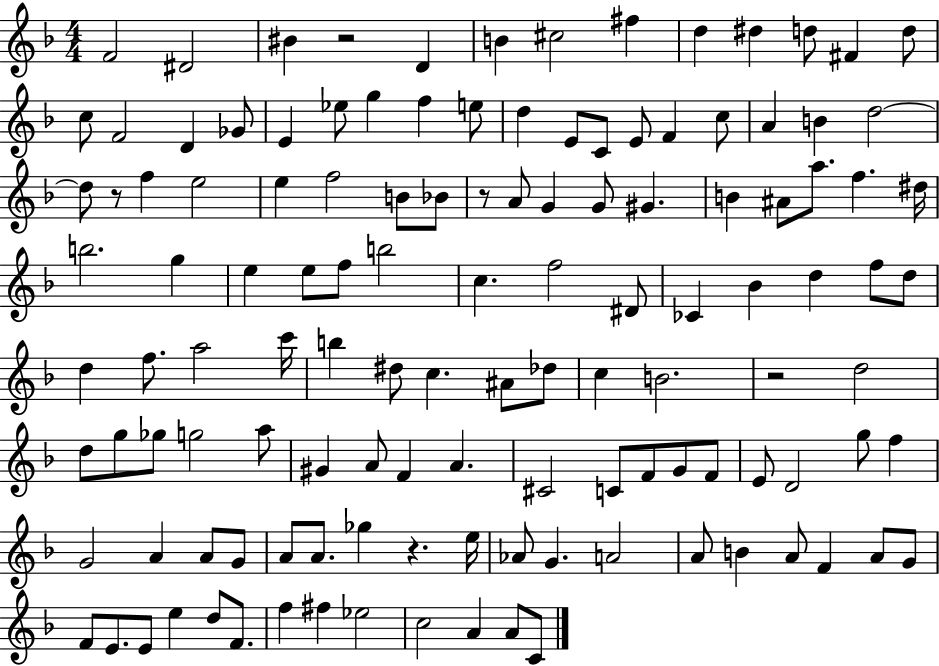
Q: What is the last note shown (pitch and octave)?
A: C4